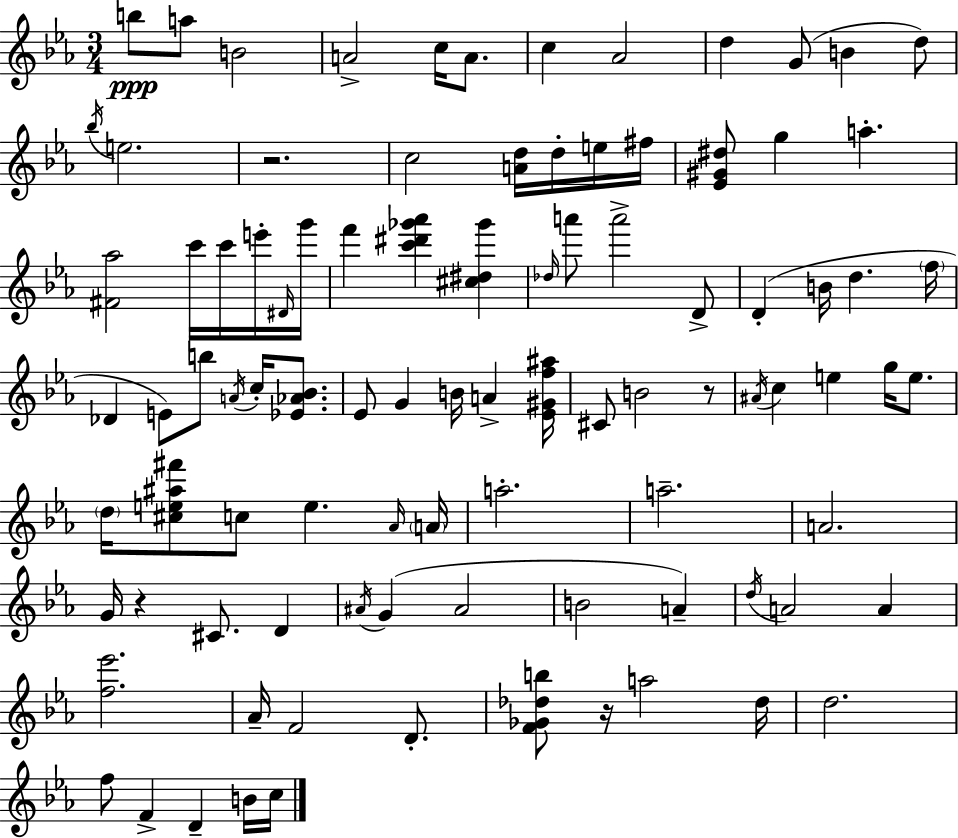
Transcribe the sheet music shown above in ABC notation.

X:1
T:
M:3/4
L:1/8
K:Eb
!ppp!=b =a =B4 | !accent!=A4 c/2 =A3/2 | c2 A4 | d2 (G =B2 d) |
{/b/2} =e6 | z6 | c4 [=Ad]/2 .d/2 =e/2 ^f/2 | [E^G^d] =g2 .=a3 |
[^Fa]4 c'/2 c'/2 .=e'/2 {^D/2} g'/2 | f'2 [c'^d'_g'a']2 [^c^d_g']2 | {_d/2} =a' !accent!=a'4 !accent!=D | (.D2 =B/2 d3 f/2 |
_D2 =E) =b {/=A/2} .c/2 [_E_A_B]3/2 | E G2 =B/2 !accent!=A2 [E^Gf^a]/2 | ^C =B4 z | {/^A/2} c2 =e2 g/2 =e3/2 |
d/2 [^c=e^a^f'] =c =e3 {_A/2} =A/2 | .=a6 | !tenuto!=a6 | =A6 |
G/2 z2 ^C3/2 D2 | {/^A/2} (G2 ^A4 | =B4 !tenuto!=A2) | {/d/2} =A4 =A2 |
[fe']6 | !tenuto!A/2 F4 .D3/2 | [F_G_d=b] z/2 =a4 _d/2 | d6 |
f !accent!F2 !tenuto!D2 =B/2 c/2 |]